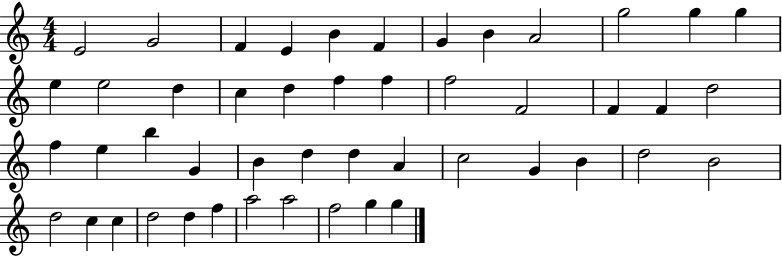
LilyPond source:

{
  \clef treble
  \numericTimeSignature
  \time 4/4
  \key c \major
  e'2 g'2 | f'4 e'4 b'4 f'4 | g'4 b'4 a'2 | g''2 g''4 g''4 | \break e''4 e''2 d''4 | c''4 d''4 f''4 f''4 | f''2 f'2 | f'4 f'4 d''2 | \break f''4 e''4 b''4 g'4 | b'4 d''4 d''4 a'4 | c''2 g'4 b'4 | d''2 b'2 | \break d''2 c''4 c''4 | d''2 d''4 f''4 | a''2 a''2 | f''2 g''4 g''4 | \break \bar "|."
}